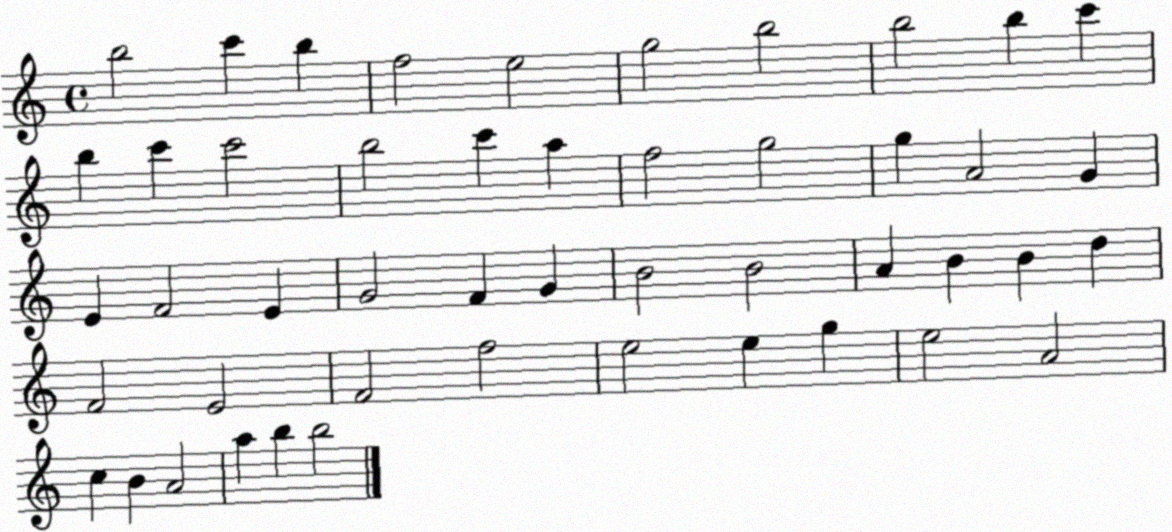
X:1
T:
M:C
L:1/8
K:C
b4 c'2 b2 | f4 e4 | g4 b4 | b4 b2 c'2 |
b2 c'2 c'4 | b4 c'2 a2 | f4 g4 | g2 A4 G2 |
E2 F4 E2 | G4 F2 G2 | B4 B4 | A2 B2 B2 d2 |
F4 E4 | F4 f4 | e4 e2 g2 | e4 A4 |
c2 B2 A4 | a2 b2 b4 |]